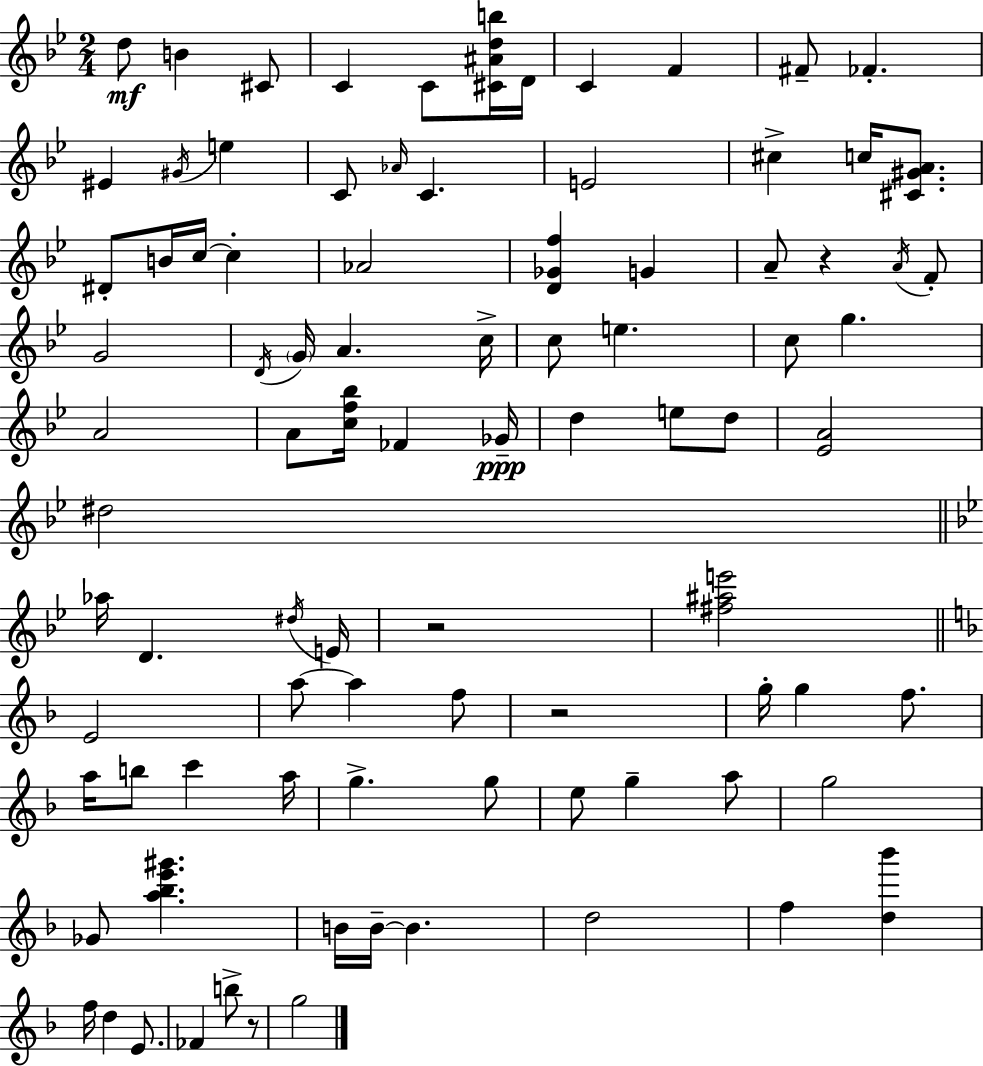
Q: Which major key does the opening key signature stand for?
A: Bb major